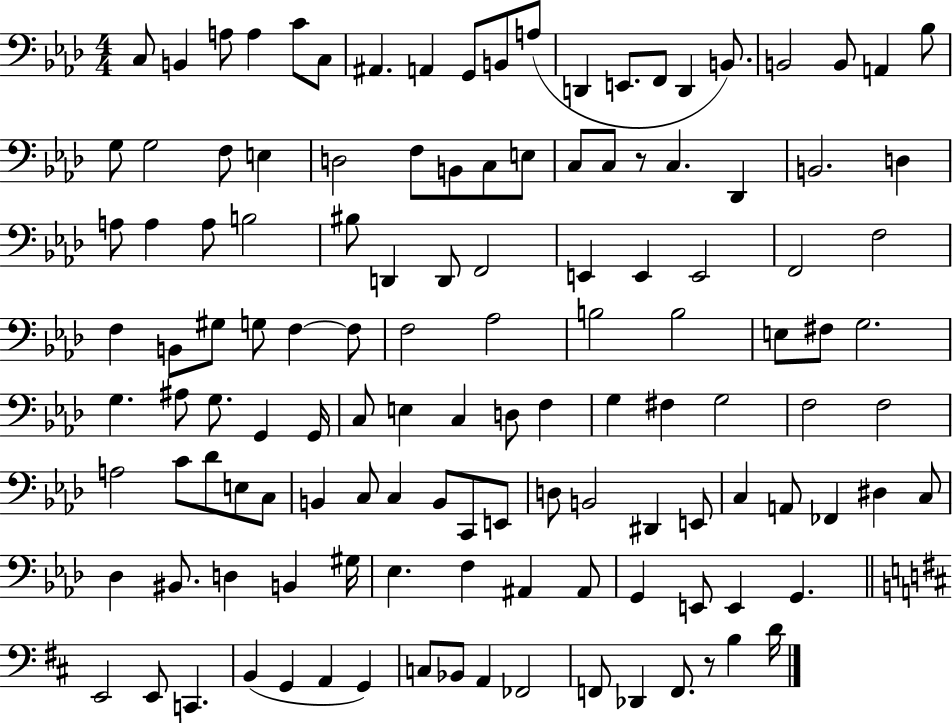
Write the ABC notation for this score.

X:1
T:
M:4/4
L:1/8
K:Ab clef=bass
C, =B,,2 =A, =A,2 C C, | ^A,,3 =A,,2 G,, =B,, (=A, | =D,,2 =E,,3/2 F,, =D,,2 =B,,3/2) | =B,,4 =B,, =A,,2 _B, |
G, G,4 F, =E,2 | =D,4 F, =B,, C, =E, | C, C, z C,3 D,,2 | =B,,6 =D,2 |
=A, =A,2 =A, =B,4 | ^B, =D,,2 =D,, F,,4 | =E,,2 =E,,2 =E,,4 | F,,4 F,4 |
F,2 =B,, ^G, =G, F,2- F, | F,4 A,4 | =B,4 =B,4 | =E, ^F, G,6 |
G,3 ^A, G,3/2 G,,2 G,,/2 | C, =E,2 C,2 =D, F,2 | G,2 ^F,2 G,4 | F,4 F,4 |
=A,4 C D =E, C, | =B,,2 C, C,2 =B,, C,, =E,, | =D, =B,,4 ^D,,2 =E,, | C,2 =A,, _F,,2 ^D,2 C, |
D,2 ^B,,3/2 =D,2 =B,,2 ^G,/2 | E,3 F,2 ^A,,2 ^A,, | G,,2 =E,, =E,,2 G,,3 ||
K:D clef=bass
E,,4 E,, =C,,3 | (B,,2 G,,2 A,,2 G,,2) | =C, _B,, A,,2 _F,,4 | =F,, _D,,2 =F,,3/2 z B,2 =D/2 |]